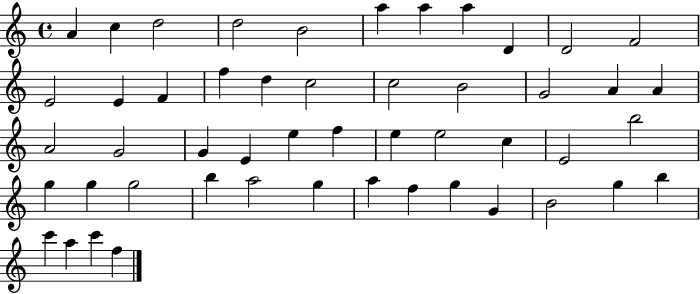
X:1
T:
M:C
L:1/8
K:C
A2 c2 d4 | d4 B4 | a2 a2 a2 D2 | D4 F4 |
E4 E2 F2 | f2 d2 c4 | c4 B4 | G4 A2 A2 |
A4 G4 | G2 E2 e2 f2 | e2 e4 c2 | E4 b4 |
g2 g2 g4 | b2 a4 g2 | a2 f2 g2 G2 | B4 g2 b2 |
c'2 a2 c'2 f2 |]